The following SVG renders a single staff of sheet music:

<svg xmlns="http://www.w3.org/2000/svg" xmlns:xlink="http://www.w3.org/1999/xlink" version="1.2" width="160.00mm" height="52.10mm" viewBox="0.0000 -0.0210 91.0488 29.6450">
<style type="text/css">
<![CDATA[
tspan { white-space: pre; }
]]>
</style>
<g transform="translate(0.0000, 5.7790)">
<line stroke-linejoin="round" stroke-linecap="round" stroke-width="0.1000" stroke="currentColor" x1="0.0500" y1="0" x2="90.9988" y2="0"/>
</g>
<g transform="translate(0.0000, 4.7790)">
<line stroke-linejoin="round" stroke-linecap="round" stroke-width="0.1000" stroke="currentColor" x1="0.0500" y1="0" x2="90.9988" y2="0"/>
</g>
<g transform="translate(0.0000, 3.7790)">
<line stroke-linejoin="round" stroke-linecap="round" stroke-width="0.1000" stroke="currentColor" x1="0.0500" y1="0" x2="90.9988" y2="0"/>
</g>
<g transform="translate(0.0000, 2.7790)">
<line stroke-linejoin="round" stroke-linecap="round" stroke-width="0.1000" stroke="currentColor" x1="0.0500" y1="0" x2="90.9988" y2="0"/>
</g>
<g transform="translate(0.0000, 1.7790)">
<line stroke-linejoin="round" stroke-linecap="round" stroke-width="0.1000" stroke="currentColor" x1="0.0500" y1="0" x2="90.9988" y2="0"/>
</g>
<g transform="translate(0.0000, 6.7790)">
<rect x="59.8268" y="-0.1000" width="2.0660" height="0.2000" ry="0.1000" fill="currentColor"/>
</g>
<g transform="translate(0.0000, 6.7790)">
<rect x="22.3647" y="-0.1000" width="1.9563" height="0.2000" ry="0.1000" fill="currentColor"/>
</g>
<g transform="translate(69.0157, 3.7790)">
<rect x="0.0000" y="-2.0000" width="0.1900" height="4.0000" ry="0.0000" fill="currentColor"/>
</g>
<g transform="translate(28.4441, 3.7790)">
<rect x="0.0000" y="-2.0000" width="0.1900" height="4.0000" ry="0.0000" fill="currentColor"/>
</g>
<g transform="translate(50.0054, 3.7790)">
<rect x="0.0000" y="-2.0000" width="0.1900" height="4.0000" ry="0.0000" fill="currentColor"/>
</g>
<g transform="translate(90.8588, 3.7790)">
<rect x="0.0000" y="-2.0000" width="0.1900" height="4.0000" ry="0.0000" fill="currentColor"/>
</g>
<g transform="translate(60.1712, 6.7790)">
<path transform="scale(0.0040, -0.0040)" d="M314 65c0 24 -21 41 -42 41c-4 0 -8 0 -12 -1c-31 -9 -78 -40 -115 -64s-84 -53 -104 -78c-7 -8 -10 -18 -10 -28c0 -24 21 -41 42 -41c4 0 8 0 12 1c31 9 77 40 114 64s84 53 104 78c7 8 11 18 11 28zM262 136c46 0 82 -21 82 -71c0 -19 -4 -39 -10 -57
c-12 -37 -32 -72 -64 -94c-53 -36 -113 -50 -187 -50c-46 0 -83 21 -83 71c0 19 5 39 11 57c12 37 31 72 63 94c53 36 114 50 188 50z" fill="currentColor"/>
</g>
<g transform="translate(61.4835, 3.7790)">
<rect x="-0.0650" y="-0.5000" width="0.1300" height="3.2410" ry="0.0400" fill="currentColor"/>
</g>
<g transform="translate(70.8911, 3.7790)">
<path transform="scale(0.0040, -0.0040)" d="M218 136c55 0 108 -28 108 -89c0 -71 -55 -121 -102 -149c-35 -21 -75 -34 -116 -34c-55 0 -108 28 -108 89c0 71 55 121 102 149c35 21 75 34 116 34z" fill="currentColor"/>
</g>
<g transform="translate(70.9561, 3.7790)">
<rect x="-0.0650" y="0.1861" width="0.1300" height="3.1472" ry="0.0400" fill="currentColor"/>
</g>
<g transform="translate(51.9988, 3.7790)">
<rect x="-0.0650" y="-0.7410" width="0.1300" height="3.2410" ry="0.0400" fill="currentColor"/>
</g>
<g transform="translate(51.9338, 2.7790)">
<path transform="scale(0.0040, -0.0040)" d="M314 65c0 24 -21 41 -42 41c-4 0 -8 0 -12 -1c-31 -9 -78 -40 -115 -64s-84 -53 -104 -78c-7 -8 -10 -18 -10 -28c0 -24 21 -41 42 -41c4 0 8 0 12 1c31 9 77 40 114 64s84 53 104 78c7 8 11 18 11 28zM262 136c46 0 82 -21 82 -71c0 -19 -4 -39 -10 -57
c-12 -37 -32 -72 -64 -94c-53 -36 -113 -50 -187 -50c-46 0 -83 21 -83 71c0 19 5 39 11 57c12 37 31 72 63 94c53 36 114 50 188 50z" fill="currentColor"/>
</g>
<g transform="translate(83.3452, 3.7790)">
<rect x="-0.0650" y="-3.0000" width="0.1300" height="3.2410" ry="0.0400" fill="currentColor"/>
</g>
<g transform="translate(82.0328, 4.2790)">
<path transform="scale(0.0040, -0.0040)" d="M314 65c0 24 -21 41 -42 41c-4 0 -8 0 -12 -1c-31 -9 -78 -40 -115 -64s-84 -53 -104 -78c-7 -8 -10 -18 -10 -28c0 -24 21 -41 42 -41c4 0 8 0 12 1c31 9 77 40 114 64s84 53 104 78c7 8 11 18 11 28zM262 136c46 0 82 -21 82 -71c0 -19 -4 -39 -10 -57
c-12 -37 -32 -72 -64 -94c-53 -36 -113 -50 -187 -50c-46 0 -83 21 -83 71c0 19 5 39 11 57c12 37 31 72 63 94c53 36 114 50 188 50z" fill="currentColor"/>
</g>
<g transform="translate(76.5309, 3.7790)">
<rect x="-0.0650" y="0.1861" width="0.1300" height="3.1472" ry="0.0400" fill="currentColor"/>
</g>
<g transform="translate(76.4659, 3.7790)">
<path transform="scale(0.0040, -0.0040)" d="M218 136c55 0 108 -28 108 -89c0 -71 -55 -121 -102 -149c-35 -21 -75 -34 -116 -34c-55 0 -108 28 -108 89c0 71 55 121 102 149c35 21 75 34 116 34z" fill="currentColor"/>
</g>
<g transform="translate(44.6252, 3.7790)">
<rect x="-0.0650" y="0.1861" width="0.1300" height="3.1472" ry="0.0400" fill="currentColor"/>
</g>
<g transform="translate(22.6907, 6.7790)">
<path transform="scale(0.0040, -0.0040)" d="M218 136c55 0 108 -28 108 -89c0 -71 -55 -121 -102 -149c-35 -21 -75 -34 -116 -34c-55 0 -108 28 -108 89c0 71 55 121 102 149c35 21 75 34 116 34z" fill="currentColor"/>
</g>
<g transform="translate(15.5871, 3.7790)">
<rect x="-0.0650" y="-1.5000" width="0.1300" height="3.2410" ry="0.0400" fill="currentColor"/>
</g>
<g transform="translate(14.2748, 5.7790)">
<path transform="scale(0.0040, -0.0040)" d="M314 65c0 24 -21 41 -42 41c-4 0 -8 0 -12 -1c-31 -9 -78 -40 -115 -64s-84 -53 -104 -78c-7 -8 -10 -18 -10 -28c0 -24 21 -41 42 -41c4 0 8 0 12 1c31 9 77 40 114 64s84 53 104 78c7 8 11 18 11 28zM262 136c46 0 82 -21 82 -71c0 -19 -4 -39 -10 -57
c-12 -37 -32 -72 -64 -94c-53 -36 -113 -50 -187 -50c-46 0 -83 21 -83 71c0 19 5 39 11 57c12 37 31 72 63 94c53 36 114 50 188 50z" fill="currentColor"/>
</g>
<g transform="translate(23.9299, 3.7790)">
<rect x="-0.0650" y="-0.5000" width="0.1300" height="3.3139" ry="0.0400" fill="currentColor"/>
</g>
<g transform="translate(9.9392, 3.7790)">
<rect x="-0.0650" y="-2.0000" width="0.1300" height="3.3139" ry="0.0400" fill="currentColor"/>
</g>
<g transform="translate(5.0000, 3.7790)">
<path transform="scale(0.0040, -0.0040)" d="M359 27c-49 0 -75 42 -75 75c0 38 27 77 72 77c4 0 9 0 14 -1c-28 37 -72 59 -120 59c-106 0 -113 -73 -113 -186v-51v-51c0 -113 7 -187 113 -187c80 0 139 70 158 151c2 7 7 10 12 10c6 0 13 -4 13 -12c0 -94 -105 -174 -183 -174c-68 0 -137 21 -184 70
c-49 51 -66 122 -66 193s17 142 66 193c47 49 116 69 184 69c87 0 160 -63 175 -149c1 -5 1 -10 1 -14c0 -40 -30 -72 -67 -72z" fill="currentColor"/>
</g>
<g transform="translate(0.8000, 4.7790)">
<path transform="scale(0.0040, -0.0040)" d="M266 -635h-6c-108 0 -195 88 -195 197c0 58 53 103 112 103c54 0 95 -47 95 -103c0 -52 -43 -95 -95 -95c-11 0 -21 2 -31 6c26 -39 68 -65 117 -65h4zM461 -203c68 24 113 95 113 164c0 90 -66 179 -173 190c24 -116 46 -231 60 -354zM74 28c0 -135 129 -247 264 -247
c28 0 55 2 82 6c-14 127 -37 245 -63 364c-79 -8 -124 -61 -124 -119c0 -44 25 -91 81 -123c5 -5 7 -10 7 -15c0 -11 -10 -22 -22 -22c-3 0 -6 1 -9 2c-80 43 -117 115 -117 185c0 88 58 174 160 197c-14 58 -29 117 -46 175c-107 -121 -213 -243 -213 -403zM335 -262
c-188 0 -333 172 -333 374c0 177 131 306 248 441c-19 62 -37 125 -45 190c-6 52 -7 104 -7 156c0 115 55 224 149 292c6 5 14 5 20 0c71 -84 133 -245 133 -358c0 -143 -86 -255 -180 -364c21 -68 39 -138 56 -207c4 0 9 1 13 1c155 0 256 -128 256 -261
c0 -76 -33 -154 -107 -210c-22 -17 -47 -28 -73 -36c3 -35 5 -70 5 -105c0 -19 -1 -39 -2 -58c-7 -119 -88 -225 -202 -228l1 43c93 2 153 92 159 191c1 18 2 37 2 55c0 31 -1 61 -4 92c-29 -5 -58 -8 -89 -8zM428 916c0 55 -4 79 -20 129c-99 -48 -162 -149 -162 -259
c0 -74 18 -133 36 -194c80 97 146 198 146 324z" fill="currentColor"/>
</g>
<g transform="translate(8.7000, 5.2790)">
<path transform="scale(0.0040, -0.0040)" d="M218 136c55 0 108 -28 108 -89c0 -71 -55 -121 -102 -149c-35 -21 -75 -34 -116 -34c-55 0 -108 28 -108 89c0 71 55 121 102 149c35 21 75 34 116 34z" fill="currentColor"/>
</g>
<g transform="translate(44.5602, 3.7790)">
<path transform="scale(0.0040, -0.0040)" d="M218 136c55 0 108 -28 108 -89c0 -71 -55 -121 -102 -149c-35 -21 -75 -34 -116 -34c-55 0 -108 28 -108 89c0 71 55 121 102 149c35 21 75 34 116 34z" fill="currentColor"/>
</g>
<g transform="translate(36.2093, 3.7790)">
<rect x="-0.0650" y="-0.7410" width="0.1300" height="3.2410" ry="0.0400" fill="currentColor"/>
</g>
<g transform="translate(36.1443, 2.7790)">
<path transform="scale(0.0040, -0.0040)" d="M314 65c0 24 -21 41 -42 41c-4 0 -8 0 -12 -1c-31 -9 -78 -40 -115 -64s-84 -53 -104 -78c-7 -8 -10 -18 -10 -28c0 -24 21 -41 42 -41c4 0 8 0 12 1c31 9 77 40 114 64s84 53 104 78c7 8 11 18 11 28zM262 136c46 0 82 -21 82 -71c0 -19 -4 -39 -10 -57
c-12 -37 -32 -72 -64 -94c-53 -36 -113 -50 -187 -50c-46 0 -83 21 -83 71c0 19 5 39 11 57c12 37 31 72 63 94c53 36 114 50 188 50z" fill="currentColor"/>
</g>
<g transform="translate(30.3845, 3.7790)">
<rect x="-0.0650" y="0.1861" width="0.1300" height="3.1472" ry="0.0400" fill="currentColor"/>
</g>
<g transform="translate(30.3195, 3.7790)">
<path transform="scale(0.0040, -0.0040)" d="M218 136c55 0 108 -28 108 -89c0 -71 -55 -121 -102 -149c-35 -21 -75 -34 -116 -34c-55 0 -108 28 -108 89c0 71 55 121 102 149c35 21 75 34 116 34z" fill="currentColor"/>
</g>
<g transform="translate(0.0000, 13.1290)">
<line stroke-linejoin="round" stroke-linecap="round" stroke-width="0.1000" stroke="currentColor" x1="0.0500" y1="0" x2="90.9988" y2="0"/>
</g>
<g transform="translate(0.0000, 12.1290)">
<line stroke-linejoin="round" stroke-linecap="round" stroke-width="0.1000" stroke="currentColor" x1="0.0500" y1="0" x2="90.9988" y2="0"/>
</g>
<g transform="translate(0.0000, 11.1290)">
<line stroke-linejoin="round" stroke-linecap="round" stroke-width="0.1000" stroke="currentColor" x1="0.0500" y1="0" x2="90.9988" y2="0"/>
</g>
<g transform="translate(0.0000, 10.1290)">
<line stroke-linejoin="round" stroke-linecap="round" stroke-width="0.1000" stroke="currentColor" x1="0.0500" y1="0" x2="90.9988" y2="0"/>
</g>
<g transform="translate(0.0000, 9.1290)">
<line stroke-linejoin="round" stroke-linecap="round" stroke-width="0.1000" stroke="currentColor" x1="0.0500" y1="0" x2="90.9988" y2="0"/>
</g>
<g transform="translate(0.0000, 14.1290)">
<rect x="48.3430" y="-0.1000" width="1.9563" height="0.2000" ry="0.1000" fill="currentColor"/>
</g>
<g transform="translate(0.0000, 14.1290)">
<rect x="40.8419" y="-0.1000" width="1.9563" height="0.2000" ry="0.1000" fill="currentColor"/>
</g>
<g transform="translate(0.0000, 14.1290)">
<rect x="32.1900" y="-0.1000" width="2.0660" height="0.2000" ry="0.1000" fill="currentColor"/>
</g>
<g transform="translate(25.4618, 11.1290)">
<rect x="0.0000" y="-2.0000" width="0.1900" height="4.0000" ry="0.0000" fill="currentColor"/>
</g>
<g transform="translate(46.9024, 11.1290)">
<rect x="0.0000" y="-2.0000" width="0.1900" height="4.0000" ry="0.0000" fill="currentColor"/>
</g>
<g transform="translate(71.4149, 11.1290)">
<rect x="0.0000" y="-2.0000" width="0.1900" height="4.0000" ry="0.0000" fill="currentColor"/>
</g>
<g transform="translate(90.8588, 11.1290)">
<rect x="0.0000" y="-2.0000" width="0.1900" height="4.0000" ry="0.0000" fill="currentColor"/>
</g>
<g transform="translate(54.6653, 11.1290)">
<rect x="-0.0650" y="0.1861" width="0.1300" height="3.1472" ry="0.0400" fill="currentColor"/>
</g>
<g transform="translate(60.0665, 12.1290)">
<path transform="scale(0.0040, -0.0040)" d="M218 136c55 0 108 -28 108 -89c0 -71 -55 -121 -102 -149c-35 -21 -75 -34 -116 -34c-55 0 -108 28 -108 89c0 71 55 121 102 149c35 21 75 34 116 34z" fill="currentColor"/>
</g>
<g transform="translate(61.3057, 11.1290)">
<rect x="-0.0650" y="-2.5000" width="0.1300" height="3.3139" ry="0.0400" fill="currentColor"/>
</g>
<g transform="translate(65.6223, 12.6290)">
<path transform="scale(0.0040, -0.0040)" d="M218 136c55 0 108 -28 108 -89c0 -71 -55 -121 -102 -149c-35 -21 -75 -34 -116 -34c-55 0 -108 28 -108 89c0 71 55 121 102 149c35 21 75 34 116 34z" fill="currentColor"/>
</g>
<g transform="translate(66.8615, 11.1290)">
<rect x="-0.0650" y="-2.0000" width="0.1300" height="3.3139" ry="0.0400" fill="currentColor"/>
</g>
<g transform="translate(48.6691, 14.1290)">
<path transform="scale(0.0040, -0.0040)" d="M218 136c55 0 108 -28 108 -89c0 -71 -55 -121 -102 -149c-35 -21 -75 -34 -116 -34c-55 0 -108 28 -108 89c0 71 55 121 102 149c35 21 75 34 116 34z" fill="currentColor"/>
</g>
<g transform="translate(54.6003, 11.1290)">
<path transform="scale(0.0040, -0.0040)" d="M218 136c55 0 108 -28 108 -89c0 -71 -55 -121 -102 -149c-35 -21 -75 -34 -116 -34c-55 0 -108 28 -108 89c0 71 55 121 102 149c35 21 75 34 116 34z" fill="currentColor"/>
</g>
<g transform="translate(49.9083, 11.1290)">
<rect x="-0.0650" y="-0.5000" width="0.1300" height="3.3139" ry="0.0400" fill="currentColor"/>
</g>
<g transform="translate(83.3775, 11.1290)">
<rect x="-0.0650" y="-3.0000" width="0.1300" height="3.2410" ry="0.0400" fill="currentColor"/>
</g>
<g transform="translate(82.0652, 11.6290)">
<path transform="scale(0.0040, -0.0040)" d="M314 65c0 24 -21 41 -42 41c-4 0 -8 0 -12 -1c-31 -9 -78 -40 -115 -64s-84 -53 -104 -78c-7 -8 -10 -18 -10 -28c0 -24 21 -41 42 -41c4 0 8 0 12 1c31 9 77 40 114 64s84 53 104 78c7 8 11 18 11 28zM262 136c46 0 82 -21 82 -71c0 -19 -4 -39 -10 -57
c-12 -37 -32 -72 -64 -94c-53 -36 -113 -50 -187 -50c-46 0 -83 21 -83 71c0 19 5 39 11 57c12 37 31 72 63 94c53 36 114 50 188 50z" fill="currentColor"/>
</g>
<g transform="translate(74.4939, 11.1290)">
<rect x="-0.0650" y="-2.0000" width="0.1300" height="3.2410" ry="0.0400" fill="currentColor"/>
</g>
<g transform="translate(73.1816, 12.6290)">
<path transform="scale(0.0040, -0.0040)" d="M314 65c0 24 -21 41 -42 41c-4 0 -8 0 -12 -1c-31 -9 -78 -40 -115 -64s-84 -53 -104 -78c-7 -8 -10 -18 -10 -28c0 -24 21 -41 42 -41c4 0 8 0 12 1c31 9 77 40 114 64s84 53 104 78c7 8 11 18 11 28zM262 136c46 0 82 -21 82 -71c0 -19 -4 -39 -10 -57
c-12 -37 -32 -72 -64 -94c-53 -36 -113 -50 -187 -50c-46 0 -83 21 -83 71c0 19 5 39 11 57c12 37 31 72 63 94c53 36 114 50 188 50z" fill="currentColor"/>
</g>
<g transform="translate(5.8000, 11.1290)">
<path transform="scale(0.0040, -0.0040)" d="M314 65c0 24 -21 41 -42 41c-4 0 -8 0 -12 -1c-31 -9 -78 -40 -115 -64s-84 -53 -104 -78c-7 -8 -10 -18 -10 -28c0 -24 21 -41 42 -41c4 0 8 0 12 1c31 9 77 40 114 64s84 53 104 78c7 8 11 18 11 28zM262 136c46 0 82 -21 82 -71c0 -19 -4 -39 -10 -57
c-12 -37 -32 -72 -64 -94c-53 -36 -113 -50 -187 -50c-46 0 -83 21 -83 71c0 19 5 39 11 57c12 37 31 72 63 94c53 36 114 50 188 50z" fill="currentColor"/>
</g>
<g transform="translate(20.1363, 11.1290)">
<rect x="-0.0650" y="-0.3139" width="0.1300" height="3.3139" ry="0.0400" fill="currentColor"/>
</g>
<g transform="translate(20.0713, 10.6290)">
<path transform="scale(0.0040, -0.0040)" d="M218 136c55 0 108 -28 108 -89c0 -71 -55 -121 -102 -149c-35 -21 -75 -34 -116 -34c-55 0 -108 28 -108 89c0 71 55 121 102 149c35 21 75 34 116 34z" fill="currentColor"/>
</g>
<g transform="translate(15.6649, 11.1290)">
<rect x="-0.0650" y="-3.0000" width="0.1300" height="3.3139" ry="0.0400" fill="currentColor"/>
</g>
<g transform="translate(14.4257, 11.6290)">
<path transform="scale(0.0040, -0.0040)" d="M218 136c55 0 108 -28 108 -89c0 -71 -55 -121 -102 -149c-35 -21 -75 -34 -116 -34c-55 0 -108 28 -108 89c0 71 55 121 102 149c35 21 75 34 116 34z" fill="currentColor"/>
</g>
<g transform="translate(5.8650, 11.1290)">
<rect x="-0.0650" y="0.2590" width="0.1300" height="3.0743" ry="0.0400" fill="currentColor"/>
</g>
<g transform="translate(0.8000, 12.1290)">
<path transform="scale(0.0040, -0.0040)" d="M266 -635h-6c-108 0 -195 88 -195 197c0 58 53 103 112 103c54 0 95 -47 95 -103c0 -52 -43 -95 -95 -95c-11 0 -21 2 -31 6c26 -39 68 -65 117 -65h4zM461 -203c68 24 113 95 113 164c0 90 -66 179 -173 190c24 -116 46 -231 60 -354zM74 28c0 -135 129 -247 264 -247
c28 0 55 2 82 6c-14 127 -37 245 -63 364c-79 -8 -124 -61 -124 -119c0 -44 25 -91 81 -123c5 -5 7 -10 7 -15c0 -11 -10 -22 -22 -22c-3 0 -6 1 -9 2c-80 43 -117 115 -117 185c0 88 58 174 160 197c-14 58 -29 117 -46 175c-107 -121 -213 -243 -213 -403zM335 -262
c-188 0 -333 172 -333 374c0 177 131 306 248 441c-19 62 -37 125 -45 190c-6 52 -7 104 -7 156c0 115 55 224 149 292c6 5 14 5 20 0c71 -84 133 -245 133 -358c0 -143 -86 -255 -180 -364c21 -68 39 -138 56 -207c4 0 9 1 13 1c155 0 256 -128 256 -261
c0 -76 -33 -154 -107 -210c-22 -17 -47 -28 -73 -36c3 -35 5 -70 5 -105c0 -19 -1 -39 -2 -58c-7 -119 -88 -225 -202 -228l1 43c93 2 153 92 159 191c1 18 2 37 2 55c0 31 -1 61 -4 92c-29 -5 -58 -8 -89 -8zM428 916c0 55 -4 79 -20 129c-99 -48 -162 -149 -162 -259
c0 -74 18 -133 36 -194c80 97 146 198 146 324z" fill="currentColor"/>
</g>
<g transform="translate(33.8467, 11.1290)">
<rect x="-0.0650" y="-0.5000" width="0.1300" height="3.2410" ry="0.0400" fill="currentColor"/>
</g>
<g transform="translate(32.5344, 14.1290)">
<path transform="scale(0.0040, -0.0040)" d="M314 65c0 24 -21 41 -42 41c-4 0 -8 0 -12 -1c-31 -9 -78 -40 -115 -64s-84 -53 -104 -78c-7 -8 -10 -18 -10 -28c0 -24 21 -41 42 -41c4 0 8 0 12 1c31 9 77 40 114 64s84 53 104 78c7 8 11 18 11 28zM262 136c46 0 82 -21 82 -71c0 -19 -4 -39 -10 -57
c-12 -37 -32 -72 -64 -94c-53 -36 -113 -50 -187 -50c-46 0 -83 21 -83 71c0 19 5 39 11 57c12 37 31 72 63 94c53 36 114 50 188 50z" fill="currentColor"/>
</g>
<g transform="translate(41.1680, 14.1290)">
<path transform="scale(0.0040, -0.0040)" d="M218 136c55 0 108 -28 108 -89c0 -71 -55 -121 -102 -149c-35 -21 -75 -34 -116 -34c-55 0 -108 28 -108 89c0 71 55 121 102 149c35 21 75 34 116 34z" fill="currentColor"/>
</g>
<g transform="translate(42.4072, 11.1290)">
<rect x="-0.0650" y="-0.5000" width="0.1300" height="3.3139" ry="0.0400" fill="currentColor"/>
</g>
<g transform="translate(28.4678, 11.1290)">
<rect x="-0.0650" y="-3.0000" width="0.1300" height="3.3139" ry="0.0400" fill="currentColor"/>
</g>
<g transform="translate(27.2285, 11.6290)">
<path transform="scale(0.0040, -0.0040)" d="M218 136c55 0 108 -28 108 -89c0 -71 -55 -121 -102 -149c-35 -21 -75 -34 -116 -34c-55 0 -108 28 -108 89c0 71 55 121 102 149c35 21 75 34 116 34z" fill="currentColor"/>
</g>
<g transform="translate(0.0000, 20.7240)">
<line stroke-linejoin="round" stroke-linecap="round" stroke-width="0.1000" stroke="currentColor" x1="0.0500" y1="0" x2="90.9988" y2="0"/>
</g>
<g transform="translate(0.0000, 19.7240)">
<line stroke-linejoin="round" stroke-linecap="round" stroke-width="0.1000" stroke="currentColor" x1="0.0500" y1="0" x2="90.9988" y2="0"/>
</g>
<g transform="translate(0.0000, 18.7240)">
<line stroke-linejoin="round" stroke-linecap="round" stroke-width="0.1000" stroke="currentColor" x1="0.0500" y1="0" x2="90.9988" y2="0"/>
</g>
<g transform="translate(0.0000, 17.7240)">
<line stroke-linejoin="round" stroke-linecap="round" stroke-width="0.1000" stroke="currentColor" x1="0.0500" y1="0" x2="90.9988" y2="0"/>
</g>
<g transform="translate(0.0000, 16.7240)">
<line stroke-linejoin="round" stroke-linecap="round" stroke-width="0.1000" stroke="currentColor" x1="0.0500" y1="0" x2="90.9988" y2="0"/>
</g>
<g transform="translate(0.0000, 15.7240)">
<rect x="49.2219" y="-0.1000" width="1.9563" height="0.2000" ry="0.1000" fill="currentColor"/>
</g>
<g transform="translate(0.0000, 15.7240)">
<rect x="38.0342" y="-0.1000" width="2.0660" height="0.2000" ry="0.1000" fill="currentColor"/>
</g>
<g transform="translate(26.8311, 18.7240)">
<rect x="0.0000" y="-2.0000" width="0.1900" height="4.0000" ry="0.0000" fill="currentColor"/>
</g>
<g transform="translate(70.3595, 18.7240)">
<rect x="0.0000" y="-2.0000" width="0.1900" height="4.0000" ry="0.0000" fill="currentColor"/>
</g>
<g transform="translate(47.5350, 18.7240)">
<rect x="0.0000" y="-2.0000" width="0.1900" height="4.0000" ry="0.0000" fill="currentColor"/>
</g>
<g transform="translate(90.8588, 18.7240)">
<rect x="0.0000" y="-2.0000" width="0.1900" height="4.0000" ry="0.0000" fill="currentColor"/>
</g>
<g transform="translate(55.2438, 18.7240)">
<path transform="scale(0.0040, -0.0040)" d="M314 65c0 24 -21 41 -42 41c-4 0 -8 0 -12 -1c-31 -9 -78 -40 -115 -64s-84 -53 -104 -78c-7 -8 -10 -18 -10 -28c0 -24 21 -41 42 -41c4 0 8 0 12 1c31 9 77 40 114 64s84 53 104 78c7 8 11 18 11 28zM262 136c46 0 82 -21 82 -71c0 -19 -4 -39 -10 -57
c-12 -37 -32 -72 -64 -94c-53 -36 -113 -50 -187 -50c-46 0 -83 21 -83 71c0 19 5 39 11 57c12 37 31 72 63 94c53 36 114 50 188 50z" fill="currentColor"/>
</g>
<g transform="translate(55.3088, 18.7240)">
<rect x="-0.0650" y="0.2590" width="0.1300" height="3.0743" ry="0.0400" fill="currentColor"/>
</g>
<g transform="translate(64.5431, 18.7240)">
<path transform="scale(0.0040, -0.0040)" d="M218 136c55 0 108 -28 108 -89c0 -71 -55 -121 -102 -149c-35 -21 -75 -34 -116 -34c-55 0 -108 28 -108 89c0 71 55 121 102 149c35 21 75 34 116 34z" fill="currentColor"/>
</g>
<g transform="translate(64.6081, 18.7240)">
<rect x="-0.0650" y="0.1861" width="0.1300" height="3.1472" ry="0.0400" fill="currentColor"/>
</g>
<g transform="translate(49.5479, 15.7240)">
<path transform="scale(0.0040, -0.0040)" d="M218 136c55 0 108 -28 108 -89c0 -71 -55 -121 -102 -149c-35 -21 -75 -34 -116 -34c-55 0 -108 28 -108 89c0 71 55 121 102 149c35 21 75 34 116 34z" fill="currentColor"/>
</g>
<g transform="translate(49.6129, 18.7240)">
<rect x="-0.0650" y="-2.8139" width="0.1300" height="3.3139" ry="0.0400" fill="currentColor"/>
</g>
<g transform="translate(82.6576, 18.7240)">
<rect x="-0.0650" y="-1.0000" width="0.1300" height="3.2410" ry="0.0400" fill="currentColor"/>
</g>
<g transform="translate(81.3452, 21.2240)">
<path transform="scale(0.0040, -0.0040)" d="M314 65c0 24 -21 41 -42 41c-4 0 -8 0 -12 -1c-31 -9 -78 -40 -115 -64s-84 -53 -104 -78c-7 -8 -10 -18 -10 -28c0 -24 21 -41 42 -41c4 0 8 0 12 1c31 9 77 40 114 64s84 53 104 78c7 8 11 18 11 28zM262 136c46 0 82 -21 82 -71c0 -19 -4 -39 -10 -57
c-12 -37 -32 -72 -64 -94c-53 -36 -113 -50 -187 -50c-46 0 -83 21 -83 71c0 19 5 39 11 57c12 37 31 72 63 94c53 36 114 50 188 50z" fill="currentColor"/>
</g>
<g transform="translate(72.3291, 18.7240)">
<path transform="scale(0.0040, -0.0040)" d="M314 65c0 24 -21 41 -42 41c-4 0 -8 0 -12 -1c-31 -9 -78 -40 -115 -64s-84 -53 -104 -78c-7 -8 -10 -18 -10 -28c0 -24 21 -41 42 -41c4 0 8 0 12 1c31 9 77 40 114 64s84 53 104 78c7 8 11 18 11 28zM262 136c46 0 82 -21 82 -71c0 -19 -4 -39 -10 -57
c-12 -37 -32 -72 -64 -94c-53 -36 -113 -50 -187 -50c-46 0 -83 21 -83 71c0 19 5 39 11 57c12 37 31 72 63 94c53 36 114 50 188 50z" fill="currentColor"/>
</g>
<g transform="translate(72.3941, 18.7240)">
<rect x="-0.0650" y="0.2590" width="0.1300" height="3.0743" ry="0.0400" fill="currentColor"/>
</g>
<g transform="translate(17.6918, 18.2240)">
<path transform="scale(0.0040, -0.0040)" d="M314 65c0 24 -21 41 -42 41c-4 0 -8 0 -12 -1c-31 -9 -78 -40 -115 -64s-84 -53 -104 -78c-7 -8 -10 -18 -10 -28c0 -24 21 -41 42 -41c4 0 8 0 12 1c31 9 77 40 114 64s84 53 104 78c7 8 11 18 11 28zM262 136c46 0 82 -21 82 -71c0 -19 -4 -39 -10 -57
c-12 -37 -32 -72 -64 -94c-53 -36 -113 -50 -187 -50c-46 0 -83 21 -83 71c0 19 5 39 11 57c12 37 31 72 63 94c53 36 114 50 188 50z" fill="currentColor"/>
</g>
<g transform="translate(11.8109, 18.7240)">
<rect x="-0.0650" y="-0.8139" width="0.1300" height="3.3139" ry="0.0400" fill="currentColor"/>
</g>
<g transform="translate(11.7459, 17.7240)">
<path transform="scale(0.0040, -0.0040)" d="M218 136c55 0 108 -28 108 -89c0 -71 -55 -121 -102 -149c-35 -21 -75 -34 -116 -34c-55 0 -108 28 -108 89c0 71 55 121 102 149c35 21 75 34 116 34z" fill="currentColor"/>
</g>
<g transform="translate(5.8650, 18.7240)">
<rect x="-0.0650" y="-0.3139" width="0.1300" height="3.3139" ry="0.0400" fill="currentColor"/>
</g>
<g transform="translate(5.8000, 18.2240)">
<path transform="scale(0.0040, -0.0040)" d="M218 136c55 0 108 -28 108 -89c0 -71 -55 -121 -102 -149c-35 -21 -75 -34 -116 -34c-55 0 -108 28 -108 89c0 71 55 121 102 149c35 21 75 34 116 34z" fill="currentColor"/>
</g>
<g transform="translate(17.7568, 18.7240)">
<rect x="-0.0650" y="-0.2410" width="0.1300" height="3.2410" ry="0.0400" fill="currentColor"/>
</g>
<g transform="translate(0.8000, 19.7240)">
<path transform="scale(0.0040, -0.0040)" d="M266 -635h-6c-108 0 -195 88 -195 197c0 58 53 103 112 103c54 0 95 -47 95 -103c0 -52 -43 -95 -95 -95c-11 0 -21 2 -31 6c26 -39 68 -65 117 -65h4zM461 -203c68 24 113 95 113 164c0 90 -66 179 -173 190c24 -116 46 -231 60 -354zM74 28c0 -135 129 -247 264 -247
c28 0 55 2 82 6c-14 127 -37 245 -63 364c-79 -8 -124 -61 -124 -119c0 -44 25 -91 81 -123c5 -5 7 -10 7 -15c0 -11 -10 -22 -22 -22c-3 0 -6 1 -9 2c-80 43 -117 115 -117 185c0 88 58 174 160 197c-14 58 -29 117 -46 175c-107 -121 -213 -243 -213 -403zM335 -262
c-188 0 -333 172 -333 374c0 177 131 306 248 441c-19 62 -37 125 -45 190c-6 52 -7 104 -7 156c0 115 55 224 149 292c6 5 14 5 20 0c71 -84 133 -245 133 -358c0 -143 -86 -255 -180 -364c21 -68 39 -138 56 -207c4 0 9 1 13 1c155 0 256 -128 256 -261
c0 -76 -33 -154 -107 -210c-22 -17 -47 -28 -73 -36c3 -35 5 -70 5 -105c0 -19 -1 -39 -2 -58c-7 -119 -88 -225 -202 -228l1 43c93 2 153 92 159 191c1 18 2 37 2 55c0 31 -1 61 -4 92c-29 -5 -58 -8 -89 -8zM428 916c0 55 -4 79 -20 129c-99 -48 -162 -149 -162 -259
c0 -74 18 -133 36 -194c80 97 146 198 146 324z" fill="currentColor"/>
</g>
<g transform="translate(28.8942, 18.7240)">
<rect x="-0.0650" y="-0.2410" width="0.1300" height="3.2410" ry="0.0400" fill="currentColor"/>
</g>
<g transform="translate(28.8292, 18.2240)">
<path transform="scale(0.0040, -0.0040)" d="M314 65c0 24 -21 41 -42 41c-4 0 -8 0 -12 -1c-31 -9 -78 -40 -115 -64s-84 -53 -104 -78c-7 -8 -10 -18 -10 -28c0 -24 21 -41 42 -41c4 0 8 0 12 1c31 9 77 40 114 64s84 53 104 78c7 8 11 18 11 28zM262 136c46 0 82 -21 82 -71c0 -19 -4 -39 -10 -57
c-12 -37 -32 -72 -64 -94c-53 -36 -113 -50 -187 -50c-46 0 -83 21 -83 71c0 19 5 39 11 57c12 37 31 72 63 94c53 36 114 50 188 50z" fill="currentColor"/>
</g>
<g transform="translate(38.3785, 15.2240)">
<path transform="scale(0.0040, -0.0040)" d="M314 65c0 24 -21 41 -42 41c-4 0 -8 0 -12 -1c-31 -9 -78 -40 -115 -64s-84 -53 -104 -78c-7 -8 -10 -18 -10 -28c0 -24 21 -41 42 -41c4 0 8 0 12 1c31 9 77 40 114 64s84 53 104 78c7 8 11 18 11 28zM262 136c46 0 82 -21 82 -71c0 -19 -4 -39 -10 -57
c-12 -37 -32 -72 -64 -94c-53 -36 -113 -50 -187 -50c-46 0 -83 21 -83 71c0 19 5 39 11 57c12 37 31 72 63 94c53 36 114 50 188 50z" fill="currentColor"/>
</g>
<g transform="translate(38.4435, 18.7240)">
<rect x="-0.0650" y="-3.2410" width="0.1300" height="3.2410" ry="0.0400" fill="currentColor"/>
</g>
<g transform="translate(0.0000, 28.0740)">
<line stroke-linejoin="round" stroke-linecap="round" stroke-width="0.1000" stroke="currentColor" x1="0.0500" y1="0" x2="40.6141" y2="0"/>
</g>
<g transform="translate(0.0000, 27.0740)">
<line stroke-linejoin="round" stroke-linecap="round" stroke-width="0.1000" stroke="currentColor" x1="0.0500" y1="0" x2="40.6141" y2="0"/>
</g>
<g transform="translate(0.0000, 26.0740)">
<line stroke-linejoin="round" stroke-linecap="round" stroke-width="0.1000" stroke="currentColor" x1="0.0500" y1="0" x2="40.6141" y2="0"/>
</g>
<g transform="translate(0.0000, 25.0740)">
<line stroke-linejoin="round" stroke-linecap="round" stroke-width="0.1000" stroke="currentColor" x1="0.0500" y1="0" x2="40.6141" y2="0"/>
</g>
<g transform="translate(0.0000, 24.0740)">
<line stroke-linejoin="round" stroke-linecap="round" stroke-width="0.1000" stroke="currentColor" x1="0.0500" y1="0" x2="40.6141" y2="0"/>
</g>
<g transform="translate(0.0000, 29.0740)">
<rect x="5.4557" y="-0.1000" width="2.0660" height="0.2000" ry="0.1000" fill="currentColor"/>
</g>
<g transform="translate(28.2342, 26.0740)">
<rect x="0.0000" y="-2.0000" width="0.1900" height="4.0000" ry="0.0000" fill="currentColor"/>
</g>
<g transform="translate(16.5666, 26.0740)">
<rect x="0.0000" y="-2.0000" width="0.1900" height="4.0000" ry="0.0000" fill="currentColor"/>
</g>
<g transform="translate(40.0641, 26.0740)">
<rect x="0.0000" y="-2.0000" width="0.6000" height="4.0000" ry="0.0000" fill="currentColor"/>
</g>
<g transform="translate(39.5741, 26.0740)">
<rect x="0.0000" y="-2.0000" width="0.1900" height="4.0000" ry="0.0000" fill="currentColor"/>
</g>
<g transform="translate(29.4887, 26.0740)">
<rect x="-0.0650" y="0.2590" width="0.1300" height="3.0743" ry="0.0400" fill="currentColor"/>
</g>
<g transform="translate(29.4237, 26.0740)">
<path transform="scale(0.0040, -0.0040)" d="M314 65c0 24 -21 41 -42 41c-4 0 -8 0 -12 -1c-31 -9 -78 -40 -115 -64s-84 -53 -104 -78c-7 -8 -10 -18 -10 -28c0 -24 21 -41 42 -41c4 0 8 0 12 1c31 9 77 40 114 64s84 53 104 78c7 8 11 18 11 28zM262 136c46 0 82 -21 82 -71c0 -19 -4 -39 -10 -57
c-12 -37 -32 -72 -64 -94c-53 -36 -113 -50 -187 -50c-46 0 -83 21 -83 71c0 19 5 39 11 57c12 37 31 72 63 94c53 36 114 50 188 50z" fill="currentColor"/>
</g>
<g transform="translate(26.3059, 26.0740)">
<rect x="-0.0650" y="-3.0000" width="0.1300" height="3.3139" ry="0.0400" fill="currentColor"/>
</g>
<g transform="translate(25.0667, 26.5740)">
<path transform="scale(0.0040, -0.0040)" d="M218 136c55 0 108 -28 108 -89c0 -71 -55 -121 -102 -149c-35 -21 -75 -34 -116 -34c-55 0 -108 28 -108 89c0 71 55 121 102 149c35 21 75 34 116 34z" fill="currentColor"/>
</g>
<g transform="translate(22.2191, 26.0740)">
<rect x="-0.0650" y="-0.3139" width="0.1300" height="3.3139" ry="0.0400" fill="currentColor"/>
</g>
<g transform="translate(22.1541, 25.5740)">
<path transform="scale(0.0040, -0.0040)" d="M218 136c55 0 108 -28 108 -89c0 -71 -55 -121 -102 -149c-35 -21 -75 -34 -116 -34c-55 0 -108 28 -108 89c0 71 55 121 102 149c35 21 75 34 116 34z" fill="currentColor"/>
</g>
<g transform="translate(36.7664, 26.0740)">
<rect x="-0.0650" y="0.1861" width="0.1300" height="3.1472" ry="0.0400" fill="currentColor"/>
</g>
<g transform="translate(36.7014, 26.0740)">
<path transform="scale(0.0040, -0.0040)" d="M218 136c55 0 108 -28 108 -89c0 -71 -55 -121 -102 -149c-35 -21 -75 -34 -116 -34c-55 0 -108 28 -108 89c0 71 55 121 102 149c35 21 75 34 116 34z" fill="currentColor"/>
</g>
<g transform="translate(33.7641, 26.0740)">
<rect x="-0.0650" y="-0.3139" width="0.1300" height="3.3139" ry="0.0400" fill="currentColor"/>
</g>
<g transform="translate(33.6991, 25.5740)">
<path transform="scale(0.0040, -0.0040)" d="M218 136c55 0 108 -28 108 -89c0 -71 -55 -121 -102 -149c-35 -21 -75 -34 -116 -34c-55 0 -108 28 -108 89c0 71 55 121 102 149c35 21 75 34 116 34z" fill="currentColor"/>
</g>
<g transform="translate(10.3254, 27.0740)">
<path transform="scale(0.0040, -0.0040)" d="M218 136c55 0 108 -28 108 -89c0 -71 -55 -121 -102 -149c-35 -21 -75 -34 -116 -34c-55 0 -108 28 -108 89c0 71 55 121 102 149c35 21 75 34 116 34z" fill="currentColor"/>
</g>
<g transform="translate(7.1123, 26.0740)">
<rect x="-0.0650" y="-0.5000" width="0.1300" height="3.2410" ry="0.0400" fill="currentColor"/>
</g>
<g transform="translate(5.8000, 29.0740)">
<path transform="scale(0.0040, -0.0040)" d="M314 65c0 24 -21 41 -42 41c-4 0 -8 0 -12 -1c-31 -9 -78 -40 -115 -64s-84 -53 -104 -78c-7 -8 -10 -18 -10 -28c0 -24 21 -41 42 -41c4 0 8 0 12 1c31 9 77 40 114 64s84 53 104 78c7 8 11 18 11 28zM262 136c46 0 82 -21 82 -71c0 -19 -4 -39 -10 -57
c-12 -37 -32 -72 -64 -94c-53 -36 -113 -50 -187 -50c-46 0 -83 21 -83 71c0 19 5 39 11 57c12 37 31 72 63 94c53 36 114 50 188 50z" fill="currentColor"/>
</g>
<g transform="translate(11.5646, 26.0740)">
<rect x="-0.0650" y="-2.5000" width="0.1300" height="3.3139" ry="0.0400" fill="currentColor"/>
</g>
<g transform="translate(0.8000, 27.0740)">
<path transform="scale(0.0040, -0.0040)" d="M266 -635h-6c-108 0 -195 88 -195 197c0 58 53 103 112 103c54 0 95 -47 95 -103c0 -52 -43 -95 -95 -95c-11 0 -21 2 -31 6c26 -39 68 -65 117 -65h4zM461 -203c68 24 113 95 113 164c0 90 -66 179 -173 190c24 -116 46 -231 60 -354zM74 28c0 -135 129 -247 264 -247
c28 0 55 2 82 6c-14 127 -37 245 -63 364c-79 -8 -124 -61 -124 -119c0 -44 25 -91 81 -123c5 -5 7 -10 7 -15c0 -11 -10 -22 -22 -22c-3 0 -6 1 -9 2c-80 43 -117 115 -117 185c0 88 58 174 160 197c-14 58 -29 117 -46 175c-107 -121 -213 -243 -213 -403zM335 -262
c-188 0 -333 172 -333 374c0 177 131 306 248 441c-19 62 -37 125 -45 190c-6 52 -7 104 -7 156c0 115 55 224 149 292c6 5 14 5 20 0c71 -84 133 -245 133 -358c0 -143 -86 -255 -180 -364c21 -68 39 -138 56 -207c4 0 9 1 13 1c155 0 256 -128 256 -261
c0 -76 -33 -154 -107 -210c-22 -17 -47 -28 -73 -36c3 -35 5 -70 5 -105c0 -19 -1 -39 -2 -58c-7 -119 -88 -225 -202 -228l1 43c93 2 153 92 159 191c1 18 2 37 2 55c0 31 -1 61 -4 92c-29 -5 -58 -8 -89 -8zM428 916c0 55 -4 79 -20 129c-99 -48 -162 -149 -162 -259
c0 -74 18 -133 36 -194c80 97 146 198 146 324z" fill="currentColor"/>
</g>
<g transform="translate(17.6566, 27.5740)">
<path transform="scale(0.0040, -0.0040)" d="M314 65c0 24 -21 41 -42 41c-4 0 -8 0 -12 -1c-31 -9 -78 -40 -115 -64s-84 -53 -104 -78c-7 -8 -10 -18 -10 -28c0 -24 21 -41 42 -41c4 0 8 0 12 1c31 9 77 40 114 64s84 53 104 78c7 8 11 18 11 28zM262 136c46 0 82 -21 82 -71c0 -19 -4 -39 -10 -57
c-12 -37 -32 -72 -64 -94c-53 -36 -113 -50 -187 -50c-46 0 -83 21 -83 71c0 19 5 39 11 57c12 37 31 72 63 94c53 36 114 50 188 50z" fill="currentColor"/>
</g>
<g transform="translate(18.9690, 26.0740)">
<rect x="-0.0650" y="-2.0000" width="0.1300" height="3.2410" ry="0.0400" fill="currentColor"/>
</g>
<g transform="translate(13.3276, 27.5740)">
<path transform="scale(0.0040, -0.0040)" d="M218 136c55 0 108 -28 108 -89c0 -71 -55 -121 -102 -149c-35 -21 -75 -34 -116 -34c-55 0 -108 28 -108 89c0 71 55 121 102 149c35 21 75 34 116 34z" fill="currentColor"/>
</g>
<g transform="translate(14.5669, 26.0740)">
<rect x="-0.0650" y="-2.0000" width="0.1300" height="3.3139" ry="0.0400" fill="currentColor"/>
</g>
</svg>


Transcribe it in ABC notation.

X:1
T:
M:C
L:1/8
K:C
F2 E4 C2 | B2 d4 B2 | d4 C4 | B2 B2 A4 |
B4 A2 c2 | A2 C4 C2 | C2 B2 G2 F2 | F4 A4 |
c2 d2 c4 | c4 b4 | a2 B4 B2 | B4 D4 |
C4 G2 F2 | F4 c2 A2 | B4 c2 B2 |]